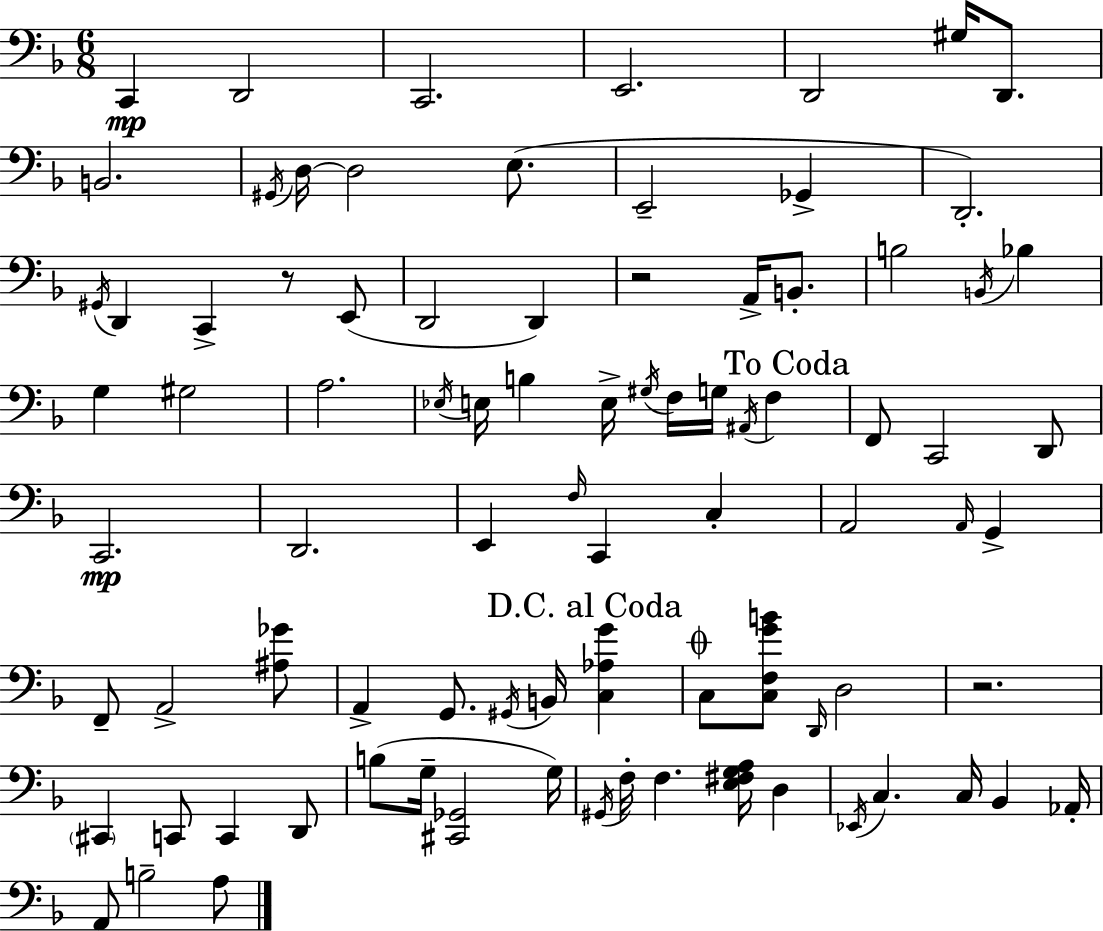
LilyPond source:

{
  \clef bass
  \numericTimeSignature
  \time 6/8
  \key f \major
  c,4\mp d,2 | c,2. | e,2. | d,2 gis16 d,8. | \break b,2. | \acciaccatura { gis,16 } d16~ d2 e8.( | e,2-- ges,4-> | d,2.-.) | \break \acciaccatura { gis,16 } d,4 c,4-> r8 e,8( | d,2 d,4) | r2 a,16-> b,8.-. | b2 \acciaccatura { b,16 } bes4 | \break g4 gis2 | a2. | \acciaccatura { ees16 } e16 b4 e16-> \acciaccatura { gis16 } f16 g16 \acciaccatura { ais,16 } f4 | \once \override Score.RehearsalMark.break-visibility = #begin-of-line-invisible \once \override Score.RehearsalMark.self-alignment-X = #RIGHT \mark "To Coda" f,8 c,2 d,8 | \break c,2.\mp | d,2. | e,4 \grace { f16 } c,4 c4-. | a,2 \grace { a,16 } g,4-> | \break f,8-- a,2-> <ais ges'>8 | a,4-> g,8. \acciaccatura { gis,16 } b,16 <c aes g'>4 | \once \override Score.RehearsalMark.break-visibility = #begin-of-line-invisible \once \override Score.RehearsalMark.self-alignment-X = #RIGHT \mark "D.C. al Coda" <>^\markup { \musicglyph "scripts.coda" } c8 <c f g' b'>8 \grace { d,16 } d2 | r2. | \break \parenthesize cis,4 c,8 c,4 d,8 | b8( g16-- <cis, ges,>2 g16) | \acciaccatura { gis,16 } f16-. f4. <e fis g a>16 d4 | \acciaccatura { ees,16 } c4. c16 bes,4 aes,16-. | \break a,8 b2-- a8 | \bar "|."
}